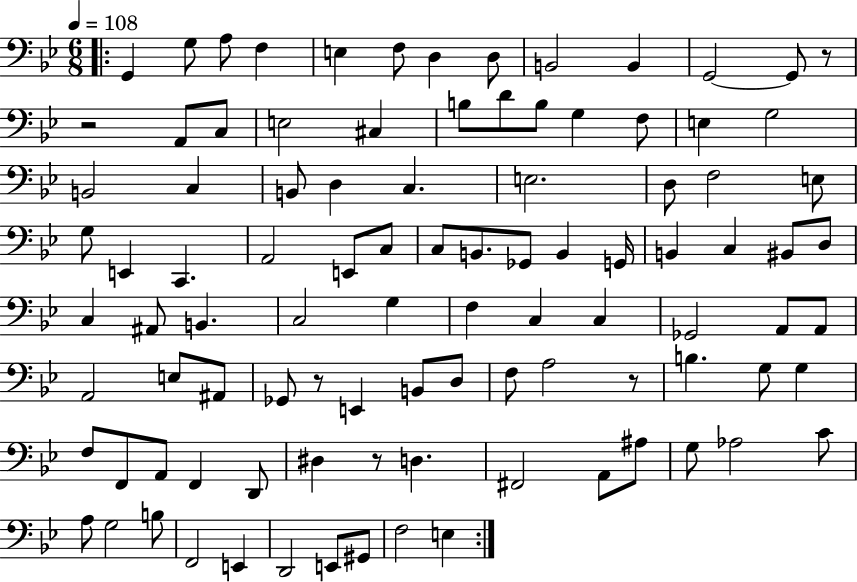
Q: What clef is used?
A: bass